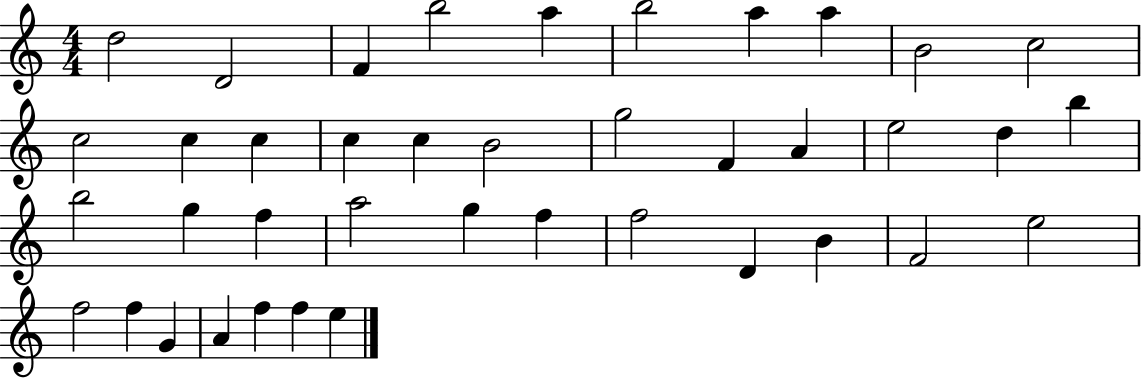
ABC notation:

X:1
T:
M:4/4
L:1/8
K:C
d4 D4 | F2 b4 a2 | b4 a2 a2 | B4 c4 |
c4 c2 c2 | c2 c2 B4 | g4 F2 A2 | e4 d2 b2 |
b4 g2 f2 | a4 g2 f2 | f4 D2 B2 | F4 e4 |
f4 f2 G2 | A2 f2 f2 e2 |]